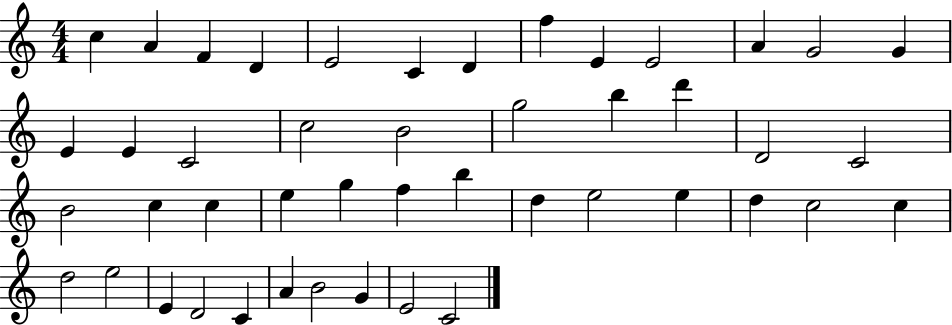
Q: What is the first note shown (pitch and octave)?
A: C5